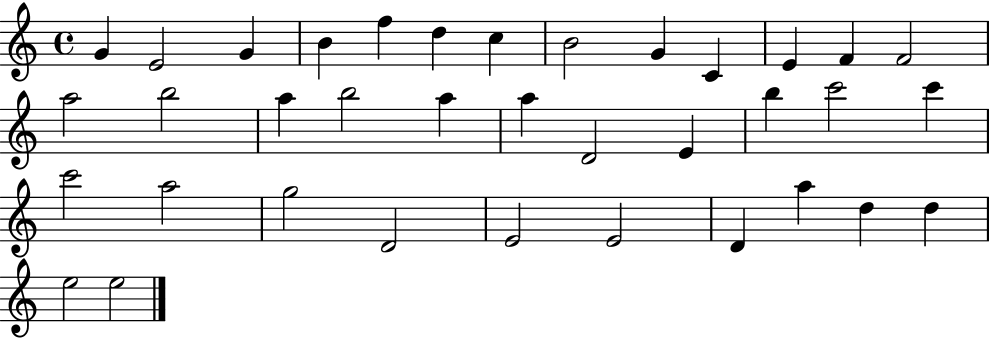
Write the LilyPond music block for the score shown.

{
  \clef treble
  \time 4/4
  \defaultTimeSignature
  \key c \major
  g'4 e'2 g'4 | b'4 f''4 d''4 c''4 | b'2 g'4 c'4 | e'4 f'4 f'2 | \break a''2 b''2 | a''4 b''2 a''4 | a''4 d'2 e'4 | b''4 c'''2 c'''4 | \break c'''2 a''2 | g''2 d'2 | e'2 e'2 | d'4 a''4 d''4 d''4 | \break e''2 e''2 | \bar "|."
}